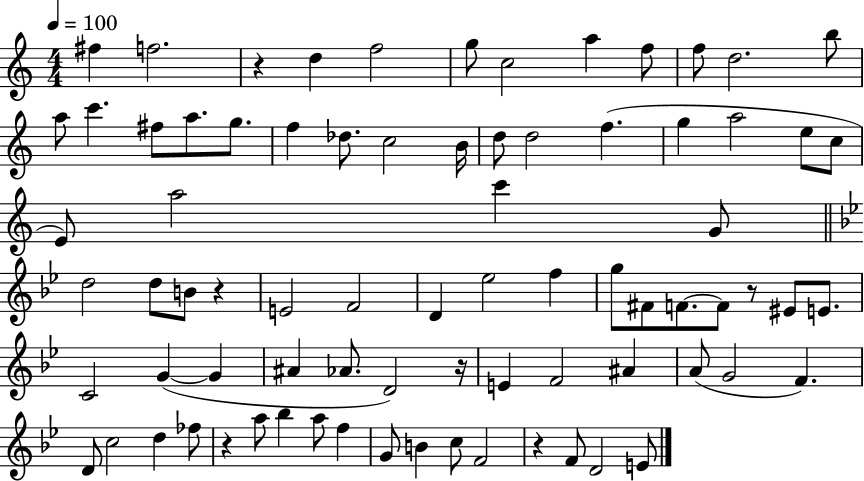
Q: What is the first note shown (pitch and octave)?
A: F#5